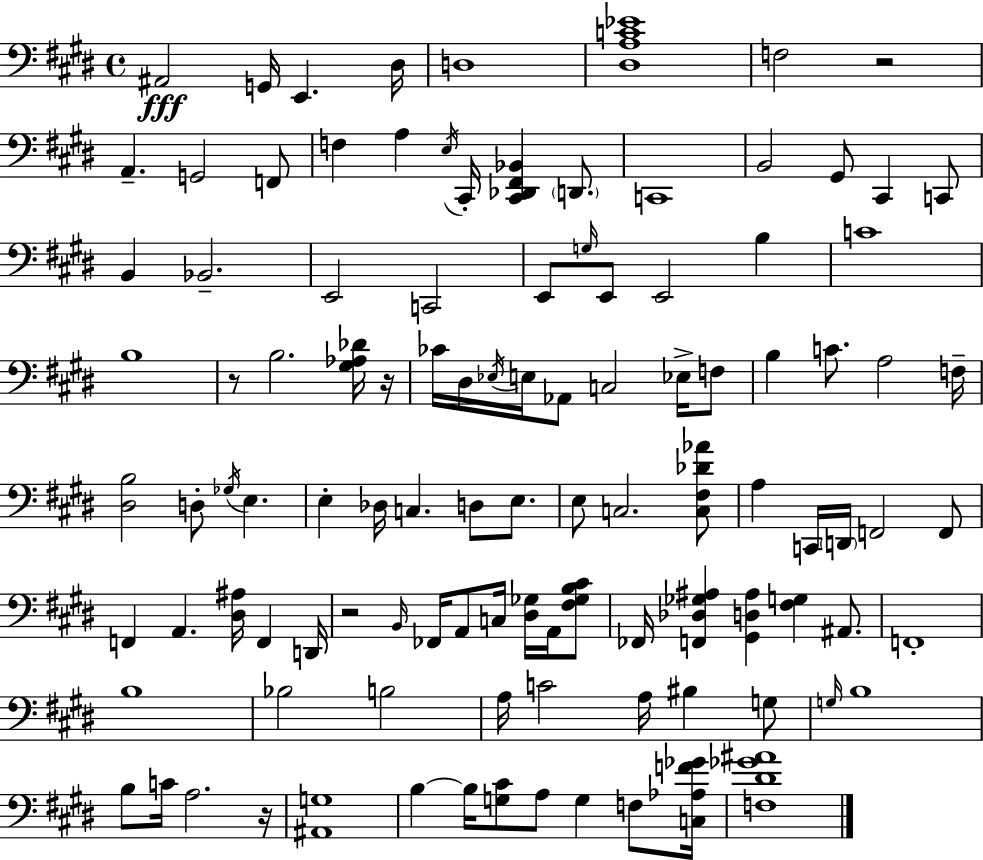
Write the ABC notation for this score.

X:1
T:
M:C
L:1/8
K:E clef=bass
!fff!^A,,4 =G,,/2 E,,3 D,/2 | =D,8 | [D,A,=C_E]8 | =F,4 z4 |
!tenuto!A,,3 =G,,4 =F,, | =F,2 A,2 {/E,/2} .C,,/2 [C,,_D,,^F,,_B,,]2 =D,,3/2 | =C,,8 | B,,4 G,, C,,2 =C,, |
B,,2 !tenuto!_B,,6 | E,,4 =C,,4 | E,, {=G,/2} E,, E,,4 B,2 | =C8 |
B,8 | z B,6 [G,_A,_D]/2 z/2 | _C/2 D,/2 {/_E,/2} =E,/2 _A,, =C,4 !accent!_E,/2 =F, | B,2 =C3/2 A,4 !tenuto!=F,/2 |
[D,B,]4 .=D, {/_G,/2} E,3 | .E,2 _D,/2 =C,3 =D, E,3/2 | E, =C,6 [=C,F,_D_A] | A,2 =C,,/2 =D,,/2 =F,,4 =F,, |
=F,,2 A,,3 [D,^A,]/2 =F,,2 =D,,/2 | z4 {B,,/2} _F,,/2 A,, =C,/2 [D,_G,]/2 A,,/2 [^F,_G,B,^C] | _F,,/2 [=F,,_D,_G,^A,]2 [^G,,=D,^A,]2 [^F,=G,]2 ^A,,3/2 | .=F,,8 |
B,8 | _B,4 =B,4 | A,/2 =C4 A,/2 ^B,2 =G, | {=G,/2} B,8 |
B, =C/2 A,6 z/2 | [^A,,=G,]8 | B,2- B,/2 [=G,C] A, =G,2 =F, [=C,_A,=F_G]/2 | [=F,D_G^A]8 |]